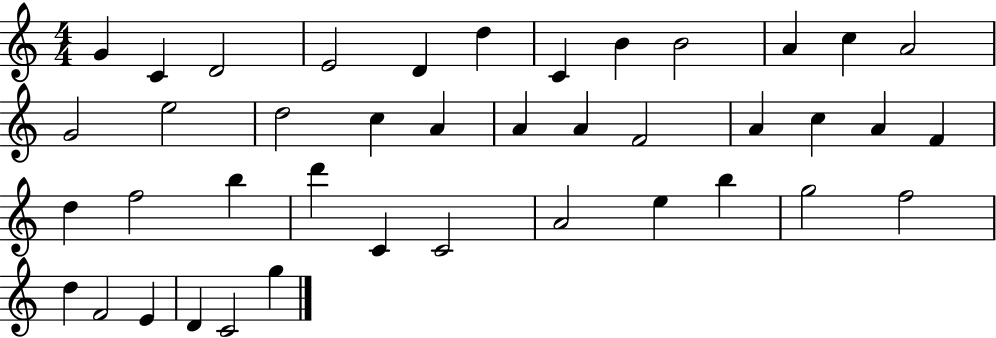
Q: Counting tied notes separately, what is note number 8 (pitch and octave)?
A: B4